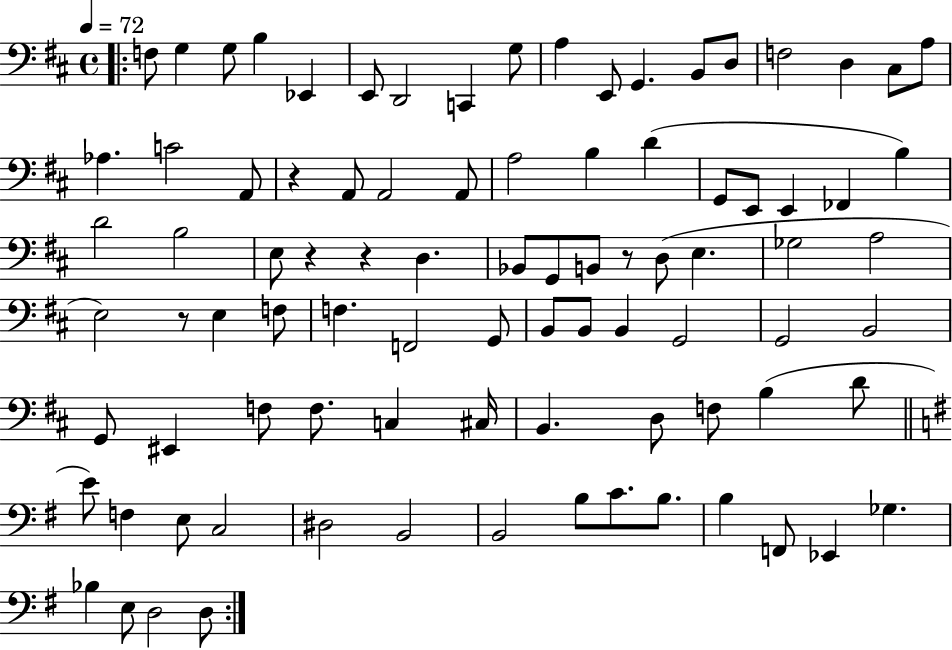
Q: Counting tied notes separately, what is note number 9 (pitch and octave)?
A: G3